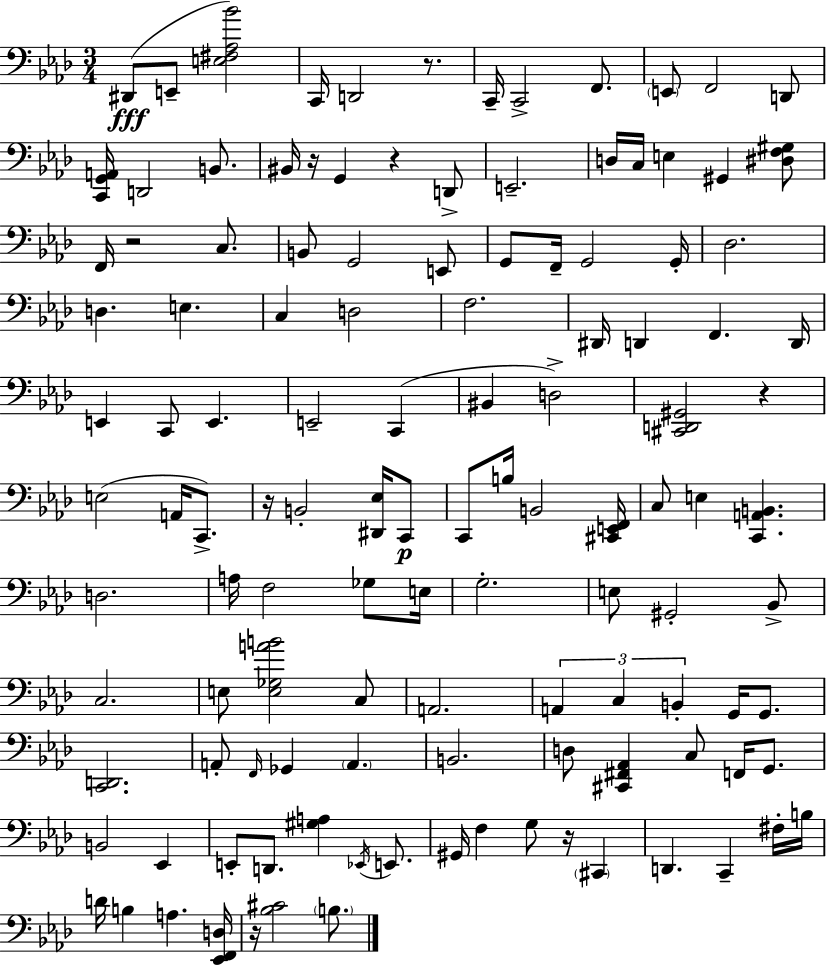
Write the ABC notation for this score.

X:1
T:
M:3/4
L:1/8
K:Ab clef=bass
(!fff!^D,, !tenuto!=E,, [=E,^F,A,B]4) | C,,/2 =D,,4 z3/2 | !tenuto!C,,/2 !accent!C,,4 F,,3/2 | =E,, F,,4 =D,, |
[C,,G,,=A,,]/2 =D,,4 =B,,3/2 | ^B,,/2 z/2 G,,2 z2 !accent!=D,, | !tenuto!=E,,6 | =D,/2 C,/2 =E,2 ^G,,2 [^D,F,^G,] |
F,,/2 z4 C,3/2 | =B,, G,,4 =E,, | G,, !tenuto!F,,/2 G,,4 .G,,/2 | D,6 |
=D,3 =E,3 | C,2 =D,4 | F,6 | ^D,,/2 =D,,2 F,,3 =D,,/2 |
=E,,2 C,, =E,,3 | !tenuto!=E,,4 (C,,2 | ^B,,2 !accent!=D,4) | [^C,,=D,,^G,,]4 z2 |
(=E,4 =A,,/2 !accent!C,,3/2) | z/2 .=B,,4 [^D,,E,]/2 !p!C,, | C,, =B,/2 =B,,4 [^C,,=E,,F,,]/2 | C, =E,2 [C,,=A,,=B,,]3 |
=D,6 | =A,/2 F,4 _G, =E,/2 | .G,6 | =E, .^G,,4 !accent!B,, |
C,6 | =E, [=E,_G,=A=B]4 C, | =A,,6 | (3=A,,2 C,2 .=B,,2 G,,/2 G,,3/2 |
[C,,=D,,]6 | .=A,, {F,,/2} _G,,2 =A,,3 | =B,,6 | =D, [^C,,^F,,A,,]2 =C, =F,,/2 G,,3/2 |
=B,,4 E,,2 | .=E,, =D,,3/2 [^G,=A,]2 {/_E,,/2} =E,,3/2 | ^G,,/2 F,2 =G, z/2 ^C,,2 | =D,,3 !tenuto!C,,2 .^F,/2 =B,/2 |
=D/2 =B,2 =A,3 [E,,F,,=D,]/2 | z/2 [B,^C]4 =B,3/2 |]